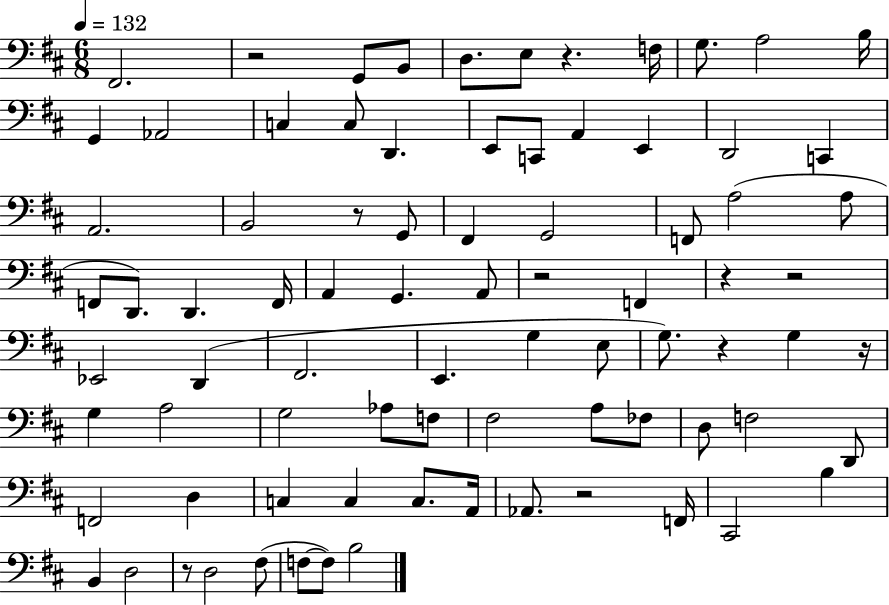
{
  \clef bass
  \numericTimeSignature
  \time 6/8
  \key d \major
  \tempo 4 = 132
  fis,2. | r2 g,8 b,8 | d8. e8 r4. f16 | g8. a2 b16 | \break g,4 aes,2 | c4 c8 d,4. | e,8 c,8 a,4 e,4 | d,2 c,4 | \break a,2. | b,2 r8 g,8 | fis,4 g,2 | f,8 a2( a8 | \break f,8 d,8.) d,4. f,16 | a,4 g,4. a,8 | r2 f,4 | r4 r2 | \break ees,2 d,4( | fis,2. | e,4. g4 e8 | g8.) r4 g4 r16 | \break g4 a2 | g2 aes8 f8 | fis2 a8 fes8 | d8 f2 d,8 | \break f,2 d4 | c4 c4 c8. a,16 | aes,8. r2 f,16 | cis,2 b4 | \break b,4 d2 | r8 d2 fis8( | f8~ f8) b2 | \bar "|."
}